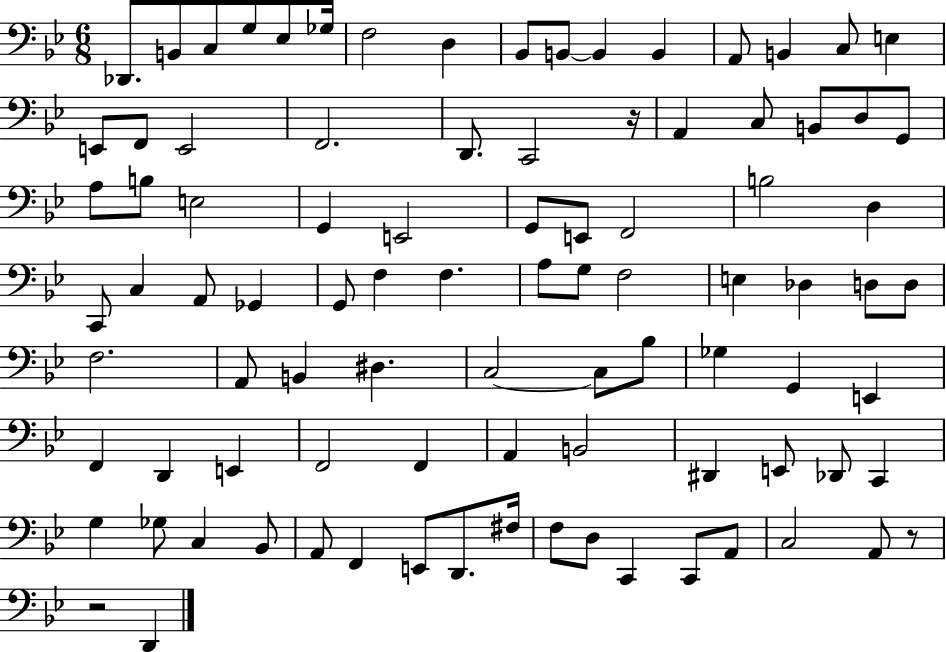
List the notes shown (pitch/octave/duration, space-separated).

Db2/e. B2/e C3/e G3/e Eb3/e Gb3/s F3/h D3/q Bb2/e B2/e B2/q B2/q A2/e B2/q C3/e E3/q E2/e F2/e E2/h F2/h. D2/e. C2/h R/s A2/q C3/e B2/e D3/e G2/e A3/e B3/e E3/h G2/q E2/h G2/e E2/e F2/h B3/h D3/q C2/e C3/q A2/e Gb2/q G2/e F3/q F3/q. A3/e G3/e F3/h E3/q Db3/q D3/e D3/e F3/h. A2/e B2/q D#3/q. C3/h C3/e Bb3/e Gb3/q G2/q E2/q F2/q D2/q E2/q F2/h F2/q A2/q B2/h D#2/q E2/e Db2/e C2/q G3/q Gb3/e C3/q Bb2/e A2/e F2/q E2/e D2/e. F#3/s F3/e D3/e C2/q C2/e A2/e C3/h A2/e R/e R/h D2/q